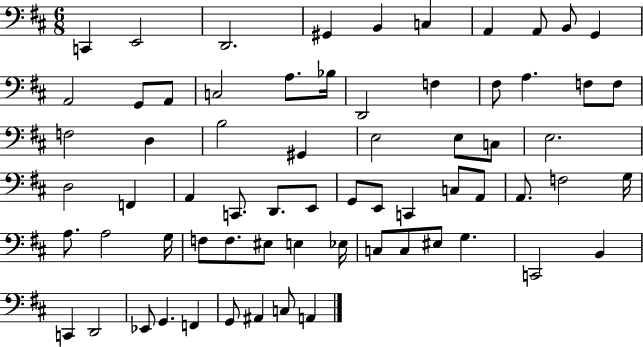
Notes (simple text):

C2/q E2/h D2/h. G#2/q B2/q C3/q A2/q A2/e B2/e G2/q A2/h G2/e A2/e C3/h A3/e. Bb3/s D2/h F3/q F#3/e A3/q. F3/e F3/e F3/h D3/q B3/h G#2/q E3/h E3/e C3/e E3/h. D3/h F2/q A2/q C2/e. D2/e. E2/e G2/e E2/e C2/q C3/e A2/e A2/e. F3/h G3/s A3/e. A3/h G3/s F3/e F3/e. E#3/e E3/q Eb3/s C3/e C3/e E#3/e G3/q. C2/h B2/q C2/q D2/h Eb2/e G2/q. F2/q G2/e A#2/q C3/e A2/q